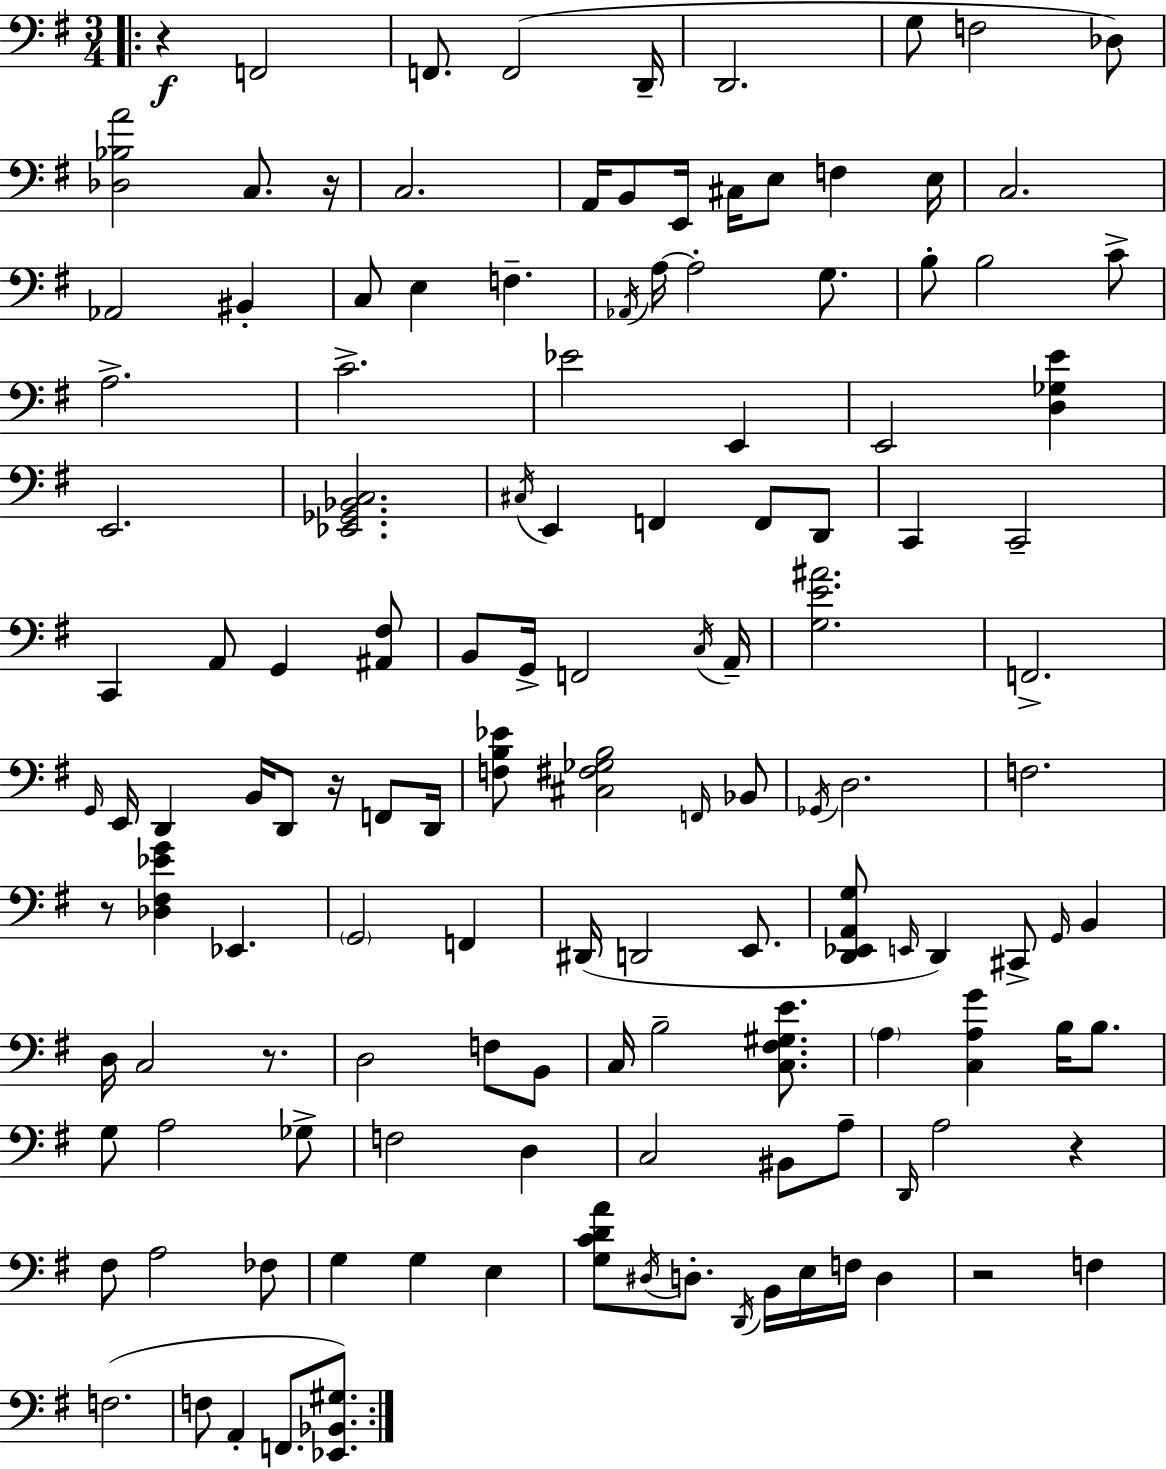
{
  \clef bass
  \numericTimeSignature
  \time 3/4
  \key e \minor
  \repeat volta 2 { \bar ".|:" r4\f f,2 | f,8. f,2( d,16-- | d,2. | g8 f2 des8) | \break <des bes a'>2 c8. r16 | c2. | a,16 b,8 e,16 cis16 e8 f4 e16 | c2. | \break aes,2 bis,4-. | c8 e4 f4.-- | \acciaccatura { aes,16 } a16~ a2-. g8. | b8-. b2 c'8-> | \break a2.-> | c'2.-> | ees'2 e,4 | e,2 <d ges e'>4 | \break e,2. | <ees, ges, bes, c>2. | \acciaccatura { cis16 } e,4 f,4 f,8 d,8 | c,4 c,2-- | \break c,4 a,8 g,4 <ais, fis>8 | b,8 g,16-> f,2 \acciaccatura { c16 } a,16-- | <g e' ais'>2. | f,2.-> | \break \grace { g,16 } e,16 d,4 b,16 d,8 r16 f,8 d,16 | <f b ees'>8 <cis fis ges b>2 \grace { f,16 } bes,8 | \acciaccatura { ges,16 } d2. | f2. | \break r8 <des fis ees' g'>4 ees,4. | \parenthesize g,2 f,4 | dis,16( d,2 e,8. | <d, ees, a, g>8 \grace { e,16 } d,4) cis,8-> \grace { g,16 } b,4 | \break d16 c2 r8. | d2 f8 b,8 | c16 b2-- <c fis gis e'>8. | \parenthesize a4 <c a g'>4 b16 b8. | \break g8 a2 ges8-> | f2 d4 | c2 bis,8 a8-- | \grace { d,16 } a2 r4 | \break fis8 a2 fes8 | g4 g4 e4 | <g c' d' a'>8 \acciaccatura { dis16 } d8.-. \acciaccatura { d,16 } b,16 e16 f16 d4 | r2 f4 | \break f2.( | f8 a,4-. f,8. <ees, bes, gis>8.) | }
}